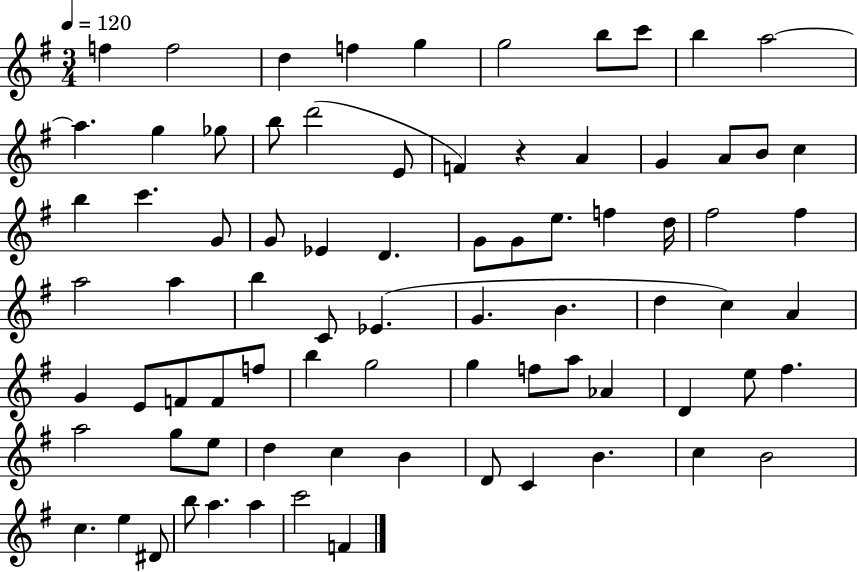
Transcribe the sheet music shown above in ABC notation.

X:1
T:
M:3/4
L:1/8
Q:1/4=120
K:G
=f2 =f4 | d2 =f2 g2 | g4 b c' | b2 a4- |
a3 g2 _g | b (d'4 E | =F2) z2 A2 | G2 A B c2 |
b2 c'3 G | G _E2 D3 | G G e3/2 =f2 d/2 | f4 f2 |
a4 a2 | b2 C (_E3 | G3 B3 | d2 c2) A2 |
G2 E =F =F =f | b2 g4 | g2 =f a _A2 | D2 e f3 |
a4 g e | d2 c2 B2 | D C2 B3 | c2 B4 |
c3 e2 ^D | b a3 a2 | c'4 =F2 |]